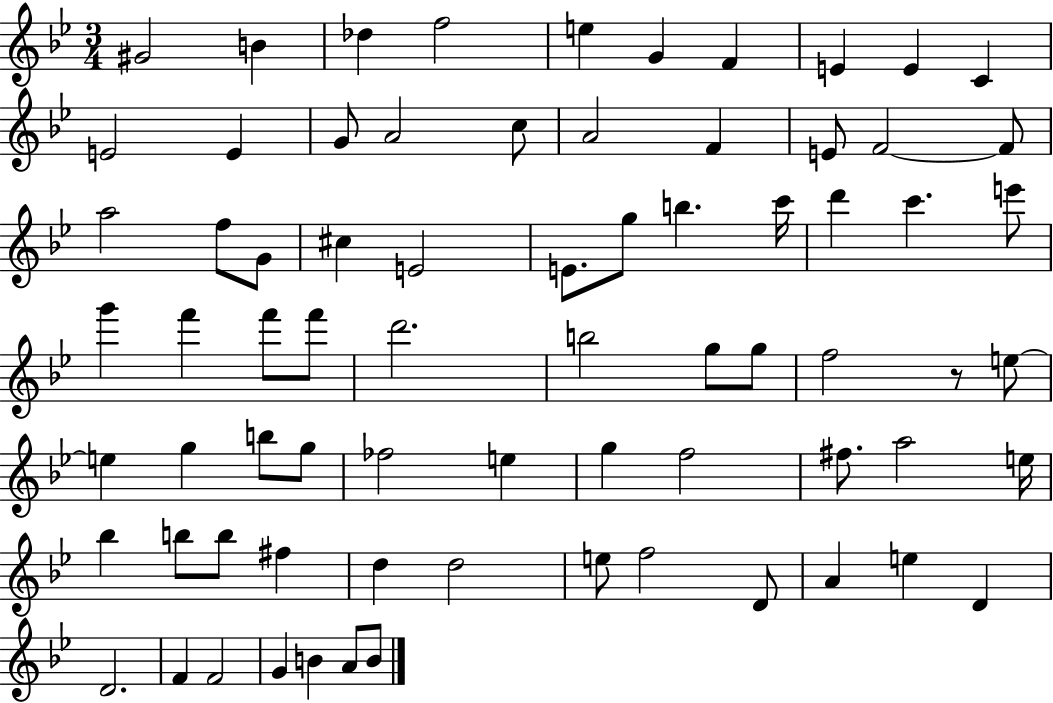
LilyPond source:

{
  \clef treble
  \numericTimeSignature
  \time 3/4
  \key bes \major
  gis'2 b'4 | des''4 f''2 | e''4 g'4 f'4 | e'4 e'4 c'4 | \break e'2 e'4 | g'8 a'2 c''8 | a'2 f'4 | e'8 f'2~ f'8 | \break a''2 f''8 g'8 | cis''4 e'2 | e'8. g''8 b''4. c'''16 | d'''4 c'''4. e'''8 | \break g'''4 f'''4 f'''8 f'''8 | d'''2. | b''2 g''8 g''8 | f''2 r8 e''8~ | \break e''4 g''4 b''8 g''8 | fes''2 e''4 | g''4 f''2 | fis''8. a''2 e''16 | \break bes''4 b''8 b''8 fis''4 | d''4 d''2 | e''8 f''2 d'8 | a'4 e''4 d'4 | \break d'2. | f'4 f'2 | g'4 b'4 a'8 b'8 | \bar "|."
}